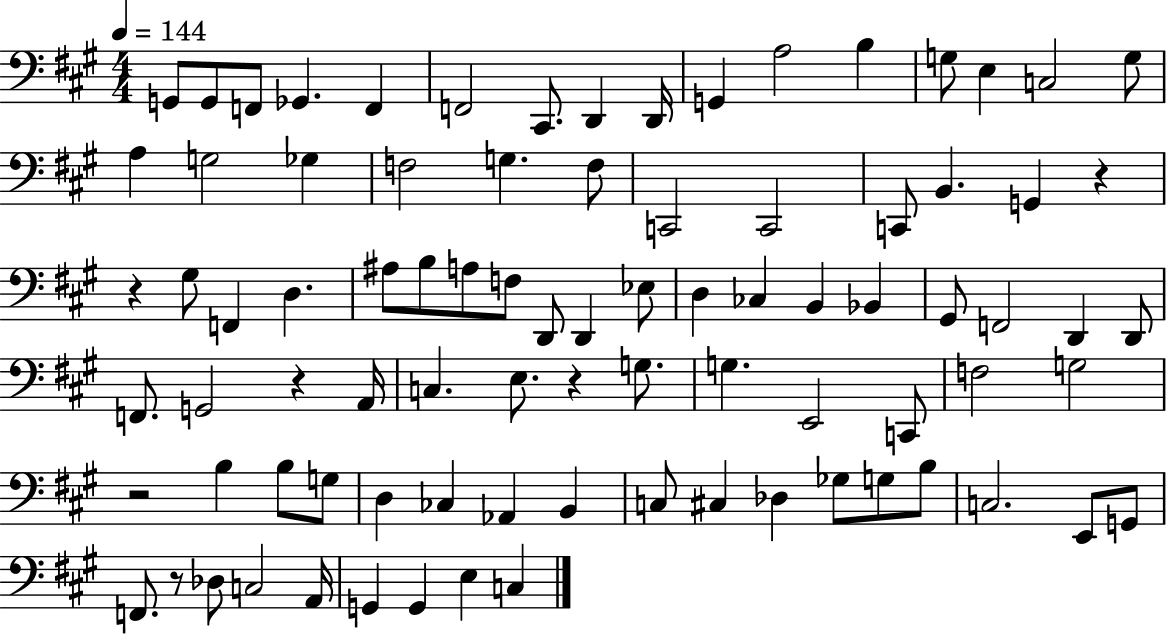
X:1
T:
M:4/4
L:1/8
Q:1/4=144
K:A clef=bass
=G,, =G,, =F,, _G,,3 =F,,2 | =F,,4 C,,3/2 D,,2 D,,/2 | =G,,2 A,4 B,2 | =G, E,2 =C,4 =G, |
A,2 =G,4 _G,2 | =F,4 =G,3 =F, | =C,,4 =C,,4 | =C,, B,,3 =G,,2 z2 |
z2 G, =F,,2 D,3 | ^A, B, =A, =F, D,, D,,2 _E, | D,2 _C,2 B,,2 _B,,2 | G,, =F,,4 D,,2 D,, |
=F,,3/2 =G,,4 z2 A,,/2 | =C,3 E,3/2 z2 =G,3/2 | =G,3 E,,4 =C,, | =F,4 =G,4 |
z4 B,2 B, =G, | D,2 _C,2 _A,,2 B,,2 | =C, ^C,2 _D,2 _G, =G, B, | =C,6 E,, =G,, |
=F,,3/2 z _D, =C,4 A,,/2 | =G,,2 =G,,2 E,2 =C,2 |]